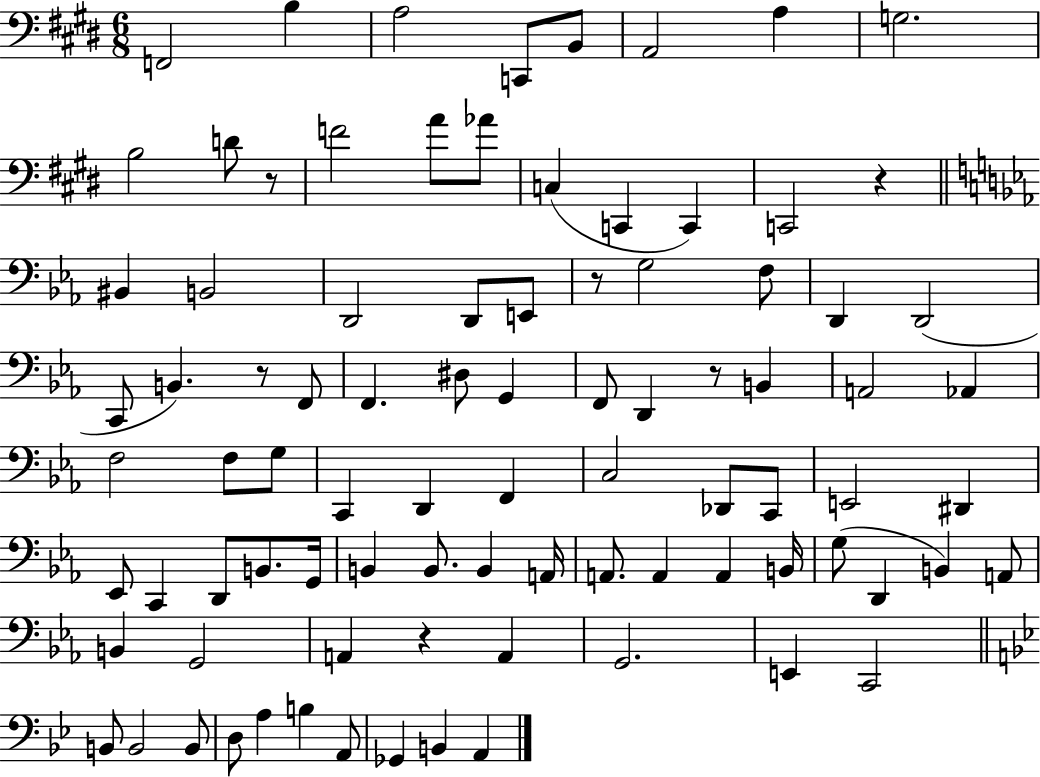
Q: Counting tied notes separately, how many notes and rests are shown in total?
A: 88